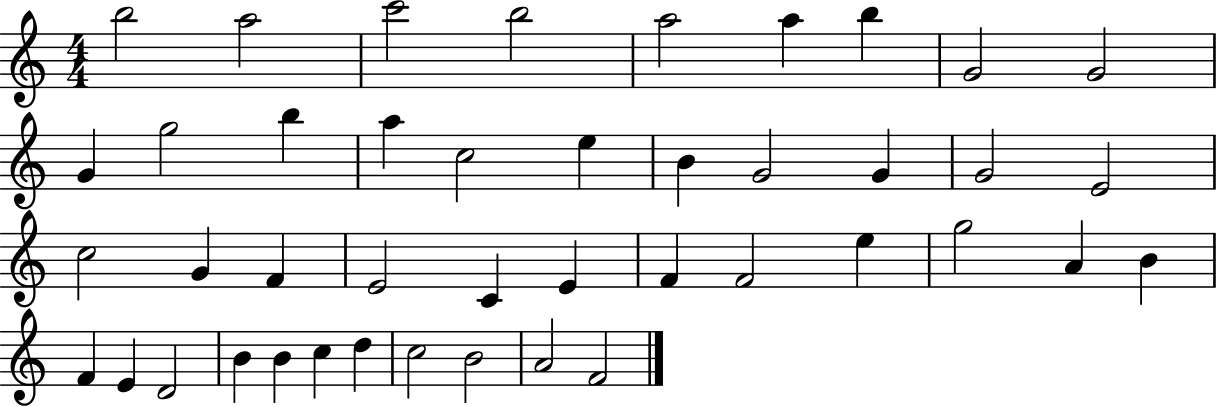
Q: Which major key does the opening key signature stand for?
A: C major